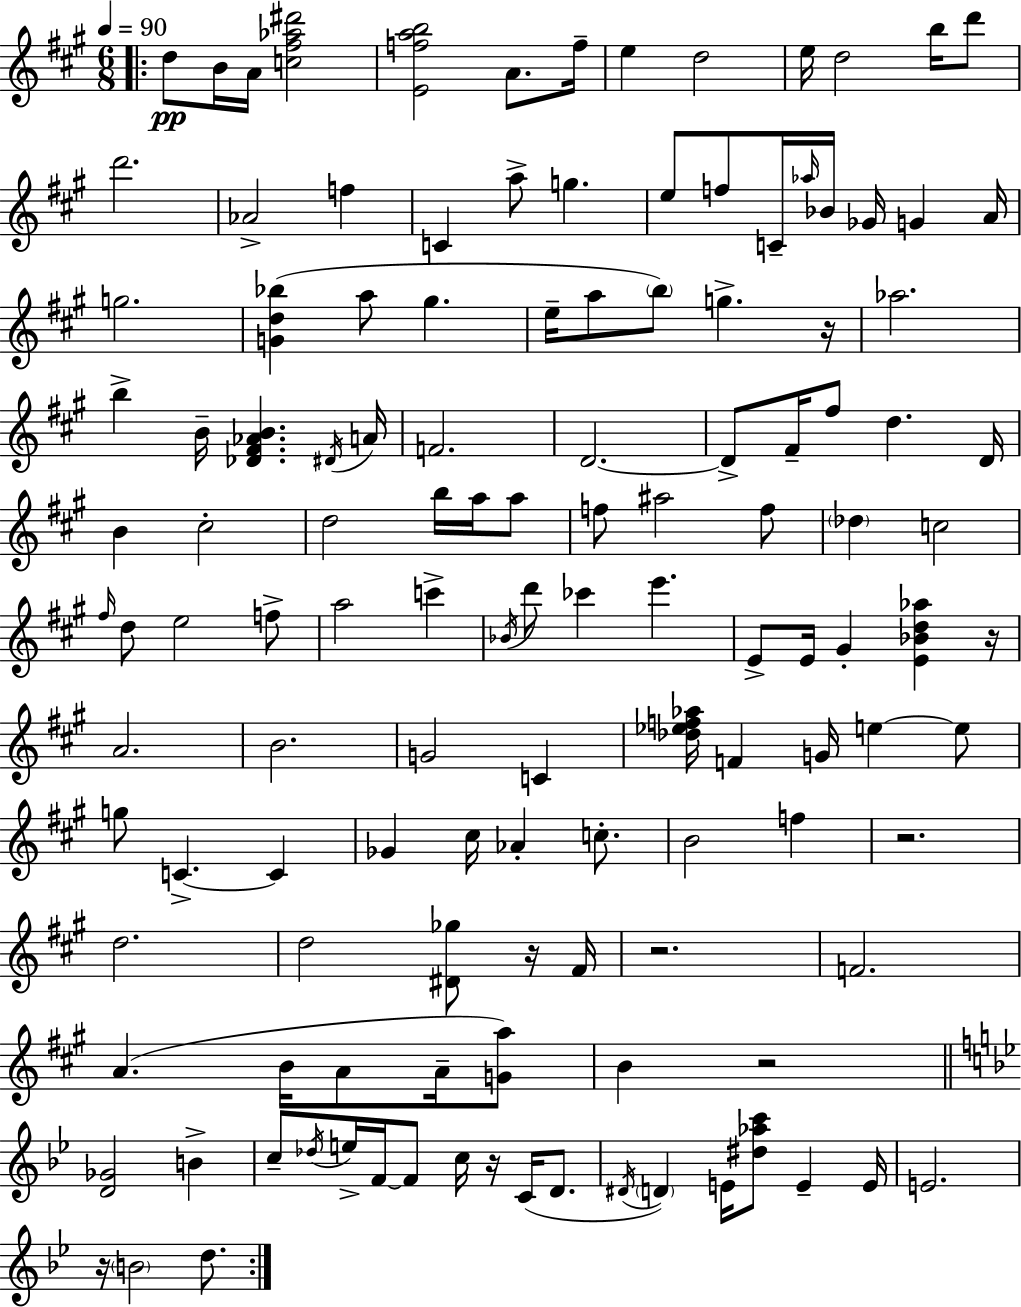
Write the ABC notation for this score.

X:1
T:
M:6/8
L:1/8
Q:1/4=90
K:A
|: !pp!d B/2 A/2 [=cf_a^d']4 | [E=fab]4 A3/2 !tenuto!=f/2 | e2 d4 | e/2 d4 b/2 d' |
d'6 | !accent!_A4 =f2 | =C2 !accent!a =g3 | e =f !tenuto!=C/2 {_a/2} _B/2 _G/2 =G2 =A/2 |
=g6 | ([=Gd_b]2 a ^g3 | !tenuto!e/2 a b) !accent!=g3 z/2 | _a6 |
!accent!b2 !tenuto!B/2 [_DF_AB]3 {/^D/2} =A/2 | =F6 | D6- | !accent!D !tenuto!F/2 f d3 D/2 |
B2 .c4 | d4 b/2 a/2 a | =f ^a4 =f | _d2 =c4 |
{f/2} d e4 !accent!=f | a4 !accent!=c'2 | {/_B/2} d' _c'2 e'3 | !accent!E E/2 .G2 [E_Bd_a]2 z/2 |
A6 | B6 | =G4 =C2 | [_d_e=f_a]/2 =F2 =G/2 =e2- =e |
=g !accent!=C3- =C2 | _G2 c/2 ._A2 .=c3/2 | B4 =f2 | z6 |
d6 | d4 [^D_g] z/2 F/2 | z6 | =F6 |
(A3 B/2 A !tenuto!A/2 [=Ga]) | B2 z4 ||
K:Bb
[D_G]4 !accent!=B2 | !tenuto!c {/_d/2} !accent!=e/2 F/2- F c/2 z/2 (C/2 =D3/2 | {/^D/2} =D2) =E/2 [^d_ac'] !tenuto!=E2 =E/2 | =E6 |
z/2 =B4 d3/2 :|